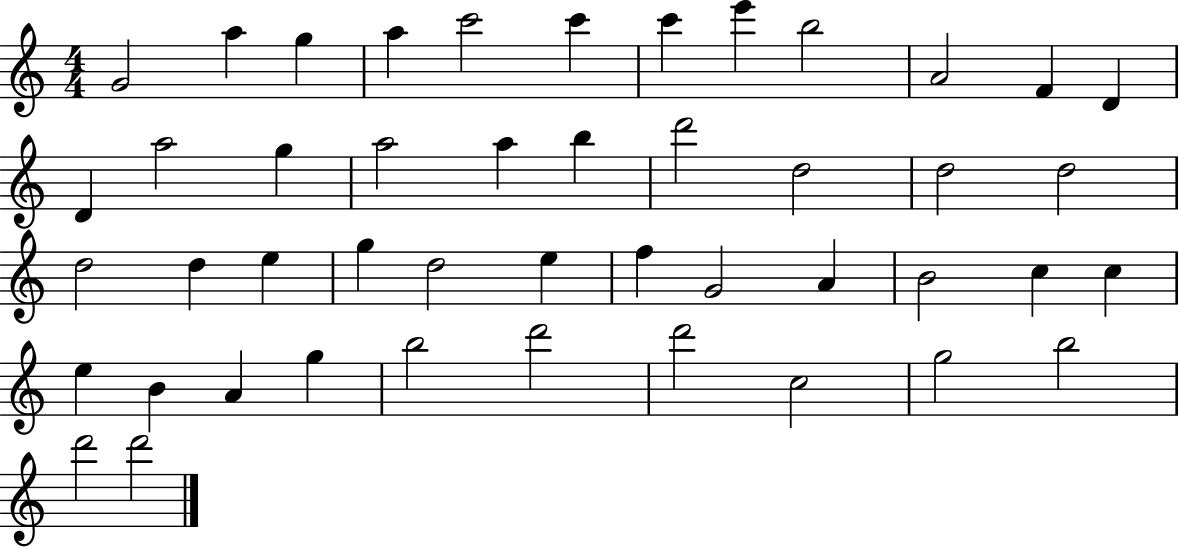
G4/h A5/q G5/q A5/q C6/h C6/q C6/q E6/q B5/h A4/h F4/q D4/q D4/q A5/h G5/q A5/h A5/q B5/q D6/h D5/h D5/h D5/h D5/h D5/q E5/q G5/q D5/h E5/q F5/q G4/h A4/q B4/h C5/q C5/q E5/q B4/q A4/q G5/q B5/h D6/h D6/h C5/h G5/h B5/h D6/h D6/h